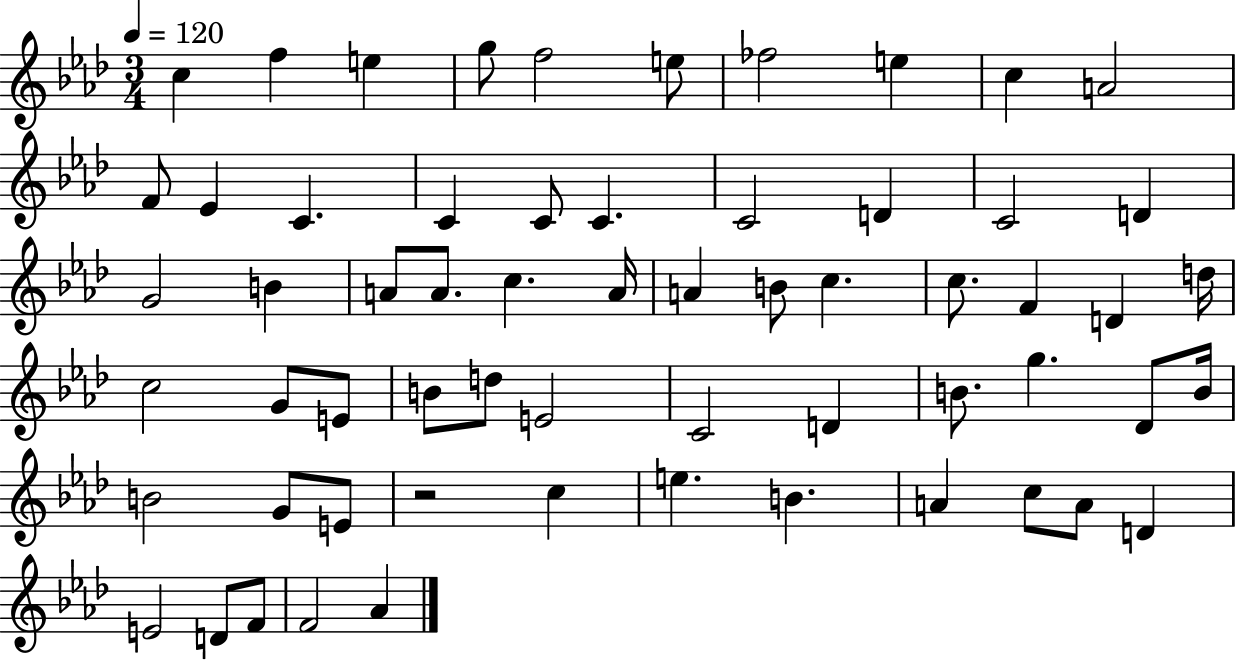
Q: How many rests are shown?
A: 1